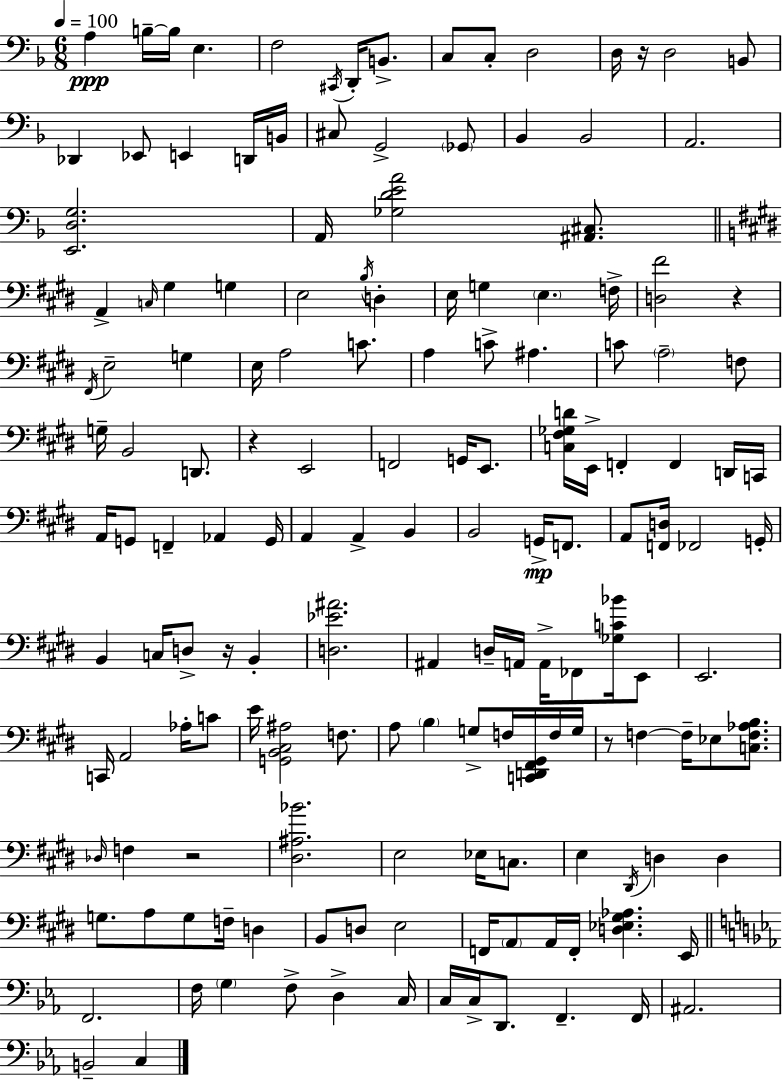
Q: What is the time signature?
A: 6/8